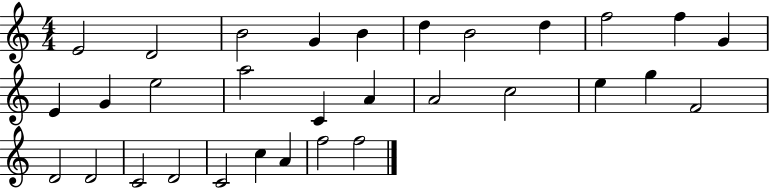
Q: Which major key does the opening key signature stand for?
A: C major